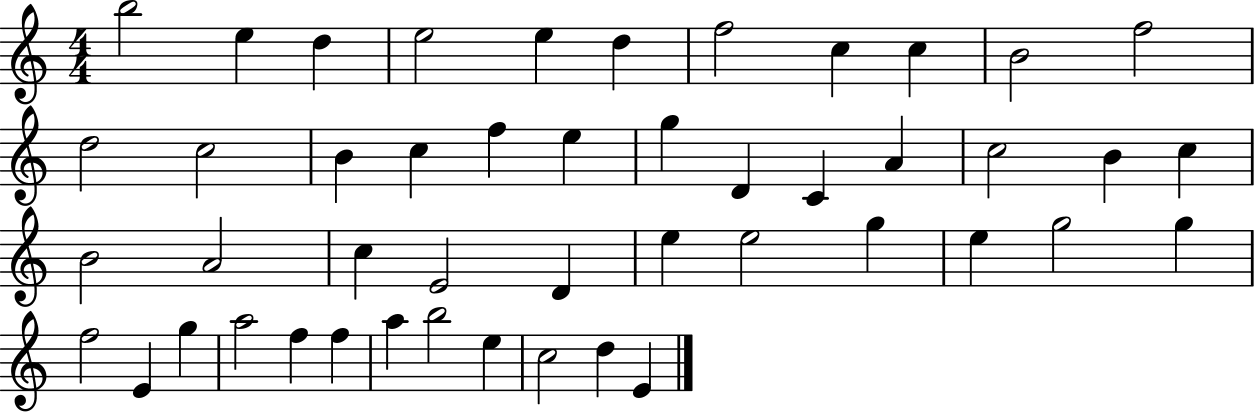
X:1
T:
M:4/4
L:1/8
K:C
b4 e2 d2 | e4 e2 d2 | f4 c2 c2 | B4 f4 |
d4 c4 | B2 c2 f2 e2 | g2 D2 C2 A2 | c4 B2 c2 |
B4 A4 | c2 E4 D2 | e2 e4 g2 | e2 g4 g2 |
f4 E2 g2 | a4 f2 f2 | a2 b4 e2 | c4 d2 E2 |]